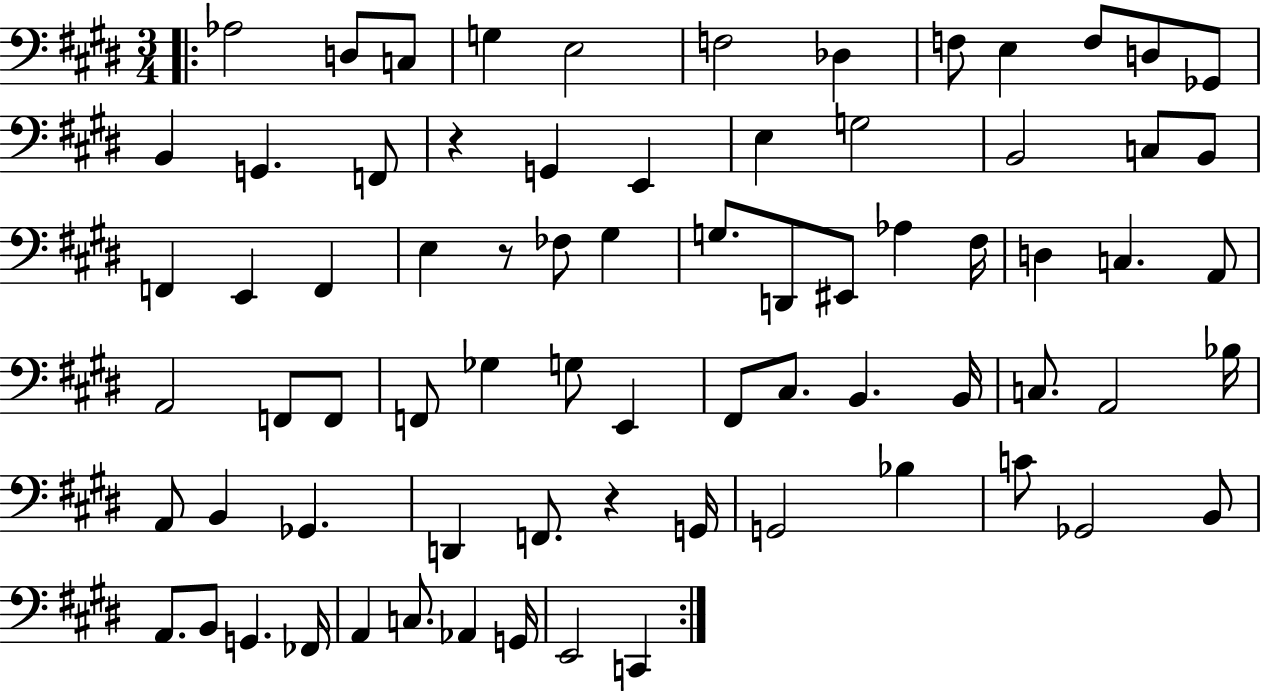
X:1
T:
M:3/4
L:1/8
K:E clef=bass
|: _A,4 =D, =C, | =G,2 E,4 | =F,4 _D,2 | =F, E,2 =F, =D, _G,, |
B,,2 =G,,3 =F,, | z2 =G,,2 E,,2 | E,2 =G,4 | B,,4 =C, B,, |
=F,,2 E,,2 =F,,2 | E,2 z _F, G,2 | =G,3/2 =D,, ^E,, _A,2 F,/2 | =D,2 =C,3 A,, |
A,,4 =F,, =F,, | =F,, _G,2 =G, E,,2 | F,, C,3/2 B,,3 B,,/2 | =C,3/2 A,,4 _B,/2 |
A,, B,,2 _G,,3 | =D,,2 =F,,3/2 z2 =G,,/2 | =G,,4 _B,2 | =C _G,,4 B,, |
A,,3/2 B,, =G,,3 _F,,/2 | A,,2 =C,3/2 _A,,2 =G,,/2 | E,,4 =C,,2 :|